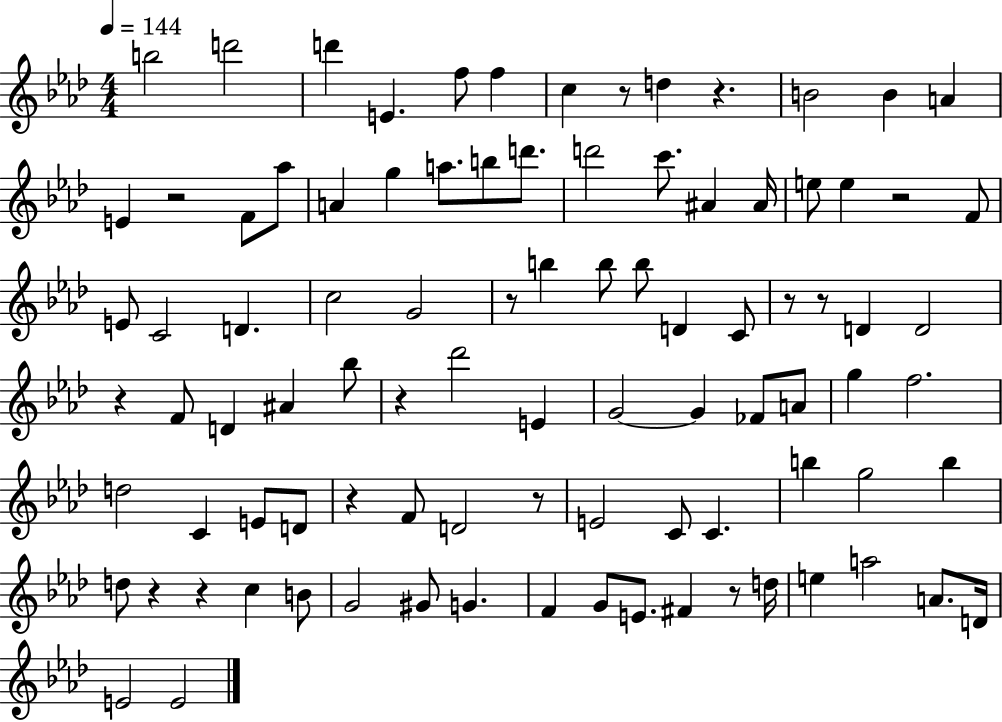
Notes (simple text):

B5/h D6/h D6/q E4/q. F5/e F5/q C5/q R/e D5/q R/q. B4/h B4/q A4/q E4/q R/h F4/e Ab5/e A4/q G5/q A5/e. B5/e D6/e. D6/h C6/e. A#4/q A#4/s E5/e E5/q R/h F4/e E4/e C4/h D4/q. C5/h G4/h R/e B5/q B5/e B5/e D4/q C4/e R/e R/e D4/q D4/h R/q F4/e D4/q A#4/q Bb5/e R/q Db6/h E4/q G4/h G4/q Fb4/e A4/e G5/q F5/h. D5/h C4/q E4/e D4/e R/q F4/e D4/h R/e E4/h C4/e C4/q. B5/q G5/h B5/q D5/e R/q R/q C5/q B4/e G4/h G#4/e G4/q. F4/q G4/e E4/e. F#4/q R/e D5/s E5/q A5/h A4/e. D4/s E4/h E4/h